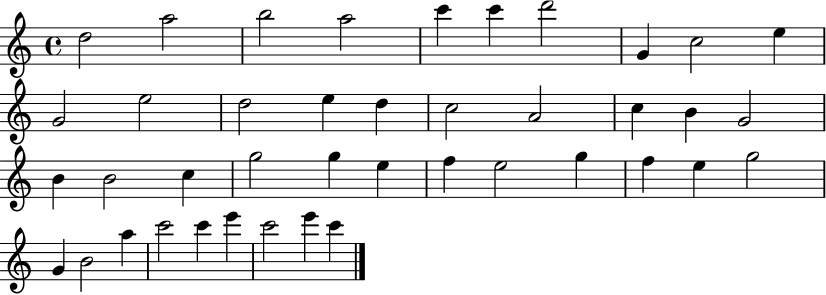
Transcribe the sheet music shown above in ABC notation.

X:1
T:
M:C
L:1/8
K:C
d4 a4 | b4 a4 | c'2 c'2 d'4 | G2 c4 e2 |
G4 e4 | d4 e2 d2 | c4 A4 | c2 B2 G4 |
B2 B4 c2 | g4 g2 e2 | f2 e4 g2 | f2 e2 g4 |
G2 B4 a2 | c'4 c'2 e'2 | c'4 e'2 c'2 |]